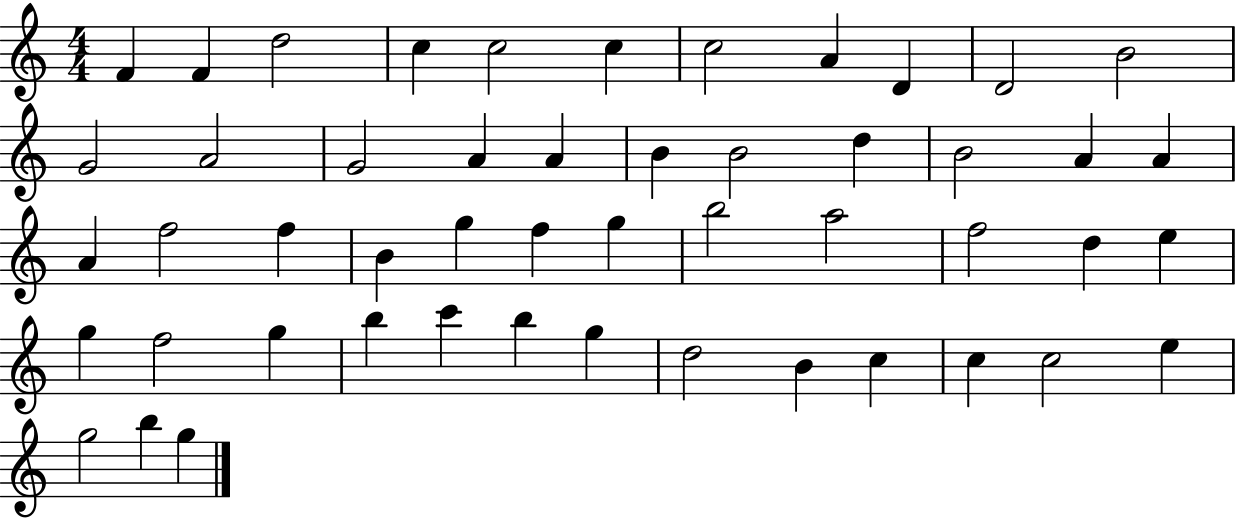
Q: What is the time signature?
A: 4/4